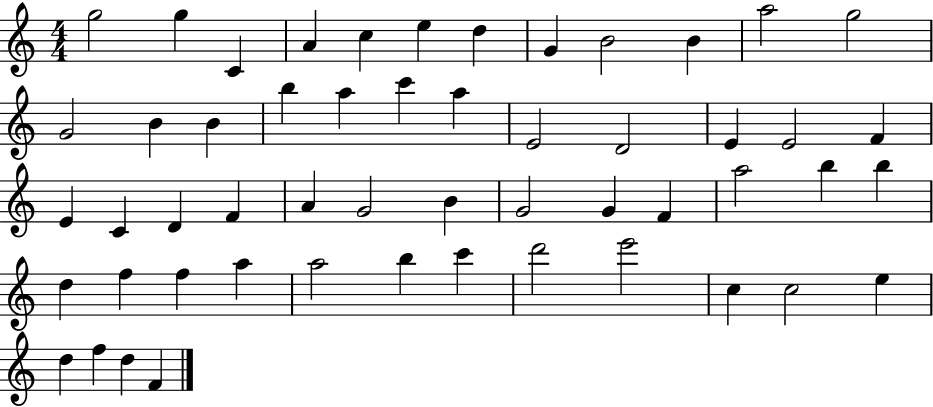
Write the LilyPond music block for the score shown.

{
  \clef treble
  \numericTimeSignature
  \time 4/4
  \key c \major
  g''2 g''4 c'4 | a'4 c''4 e''4 d''4 | g'4 b'2 b'4 | a''2 g''2 | \break g'2 b'4 b'4 | b''4 a''4 c'''4 a''4 | e'2 d'2 | e'4 e'2 f'4 | \break e'4 c'4 d'4 f'4 | a'4 g'2 b'4 | g'2 g'4 f'4 | a''2 b''4 b''4 | \break d''4 f''4 f''4 a''4 | a''2 b''4 c'''4 | d'''2 e'''2 | c''4 c''2 e''4 | \break d''4 f''4 d''4 f'4 | \bar "|."
}